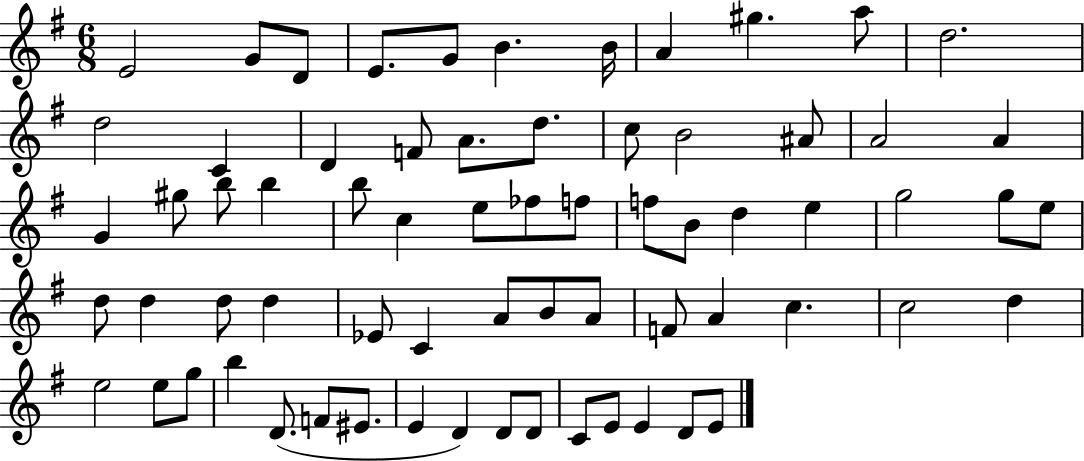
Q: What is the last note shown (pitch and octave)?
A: E4